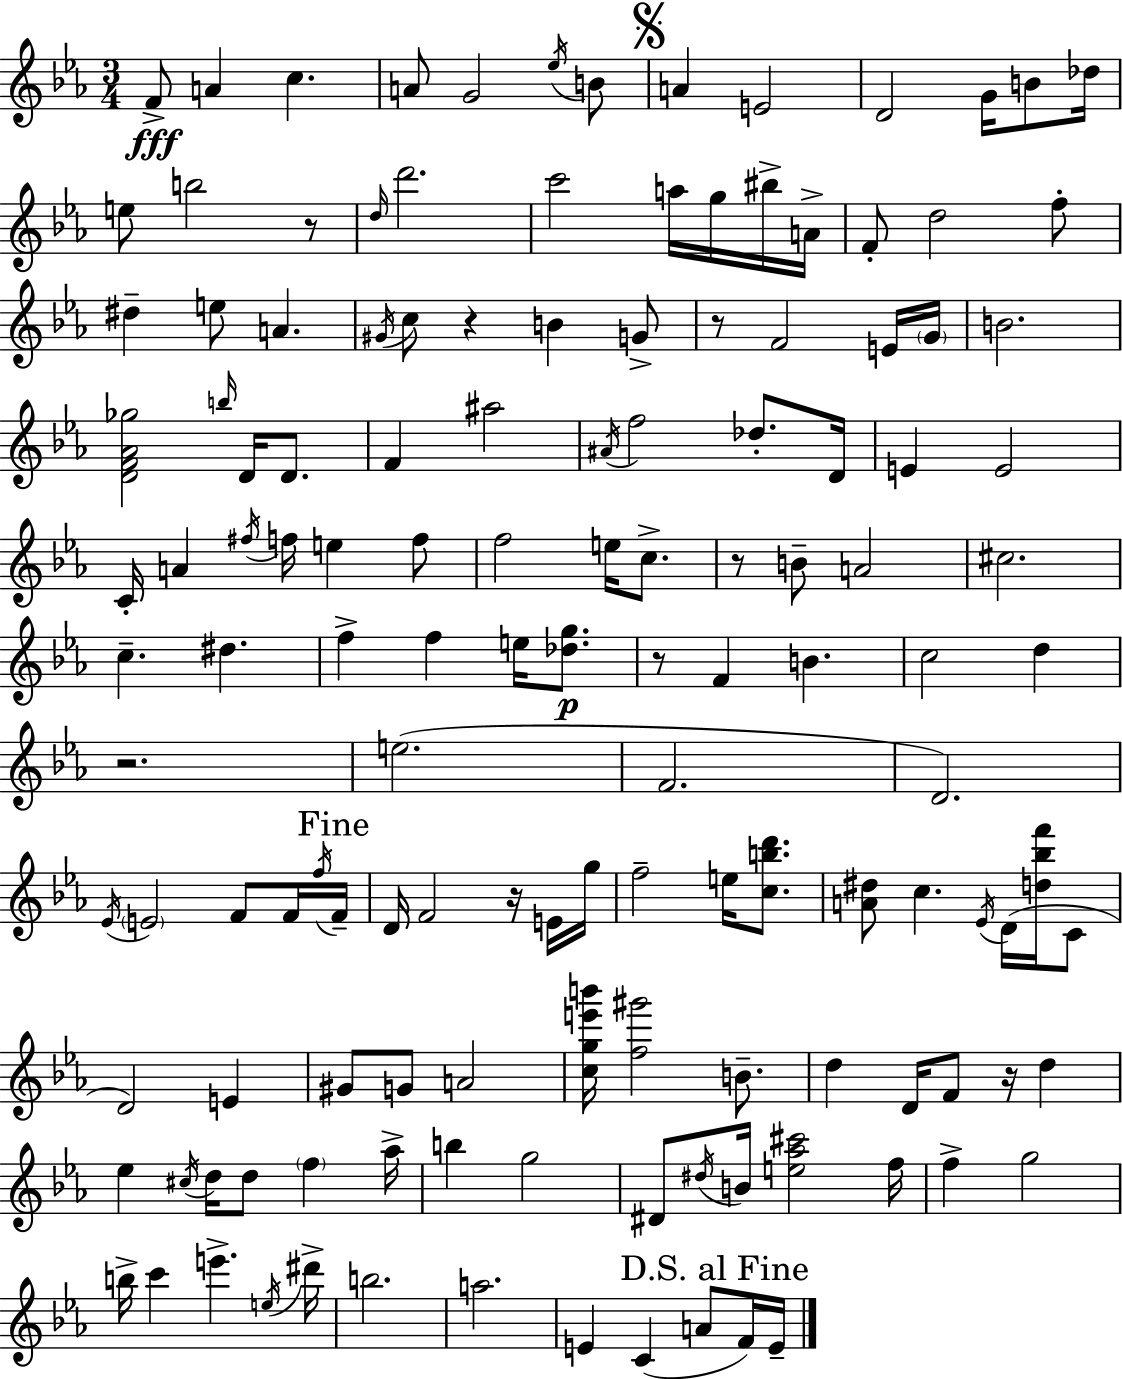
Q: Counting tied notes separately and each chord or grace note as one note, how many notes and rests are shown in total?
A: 139